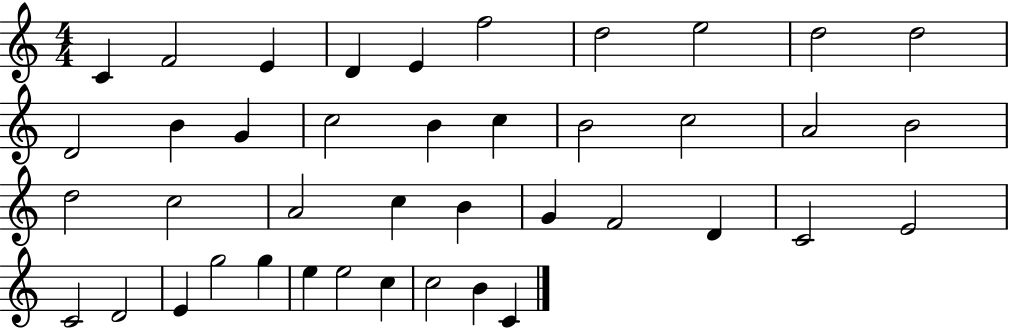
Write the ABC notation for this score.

X:1
T:
M:4/4
L:1/8
K:C
C2 F4 E2 | D2 E2 f4 | d4 e4 | d4 d4 |
D4 B2 G2 | c4 B2 c2 | B4 c4 | A4 B4 |
d4 c4 | A4 c2 B2 | G2 F4 D2 | C4 E4 |
C4 D4 | E2 g4 g2 | e2 e4 c2 | c4 B2 C2 |]